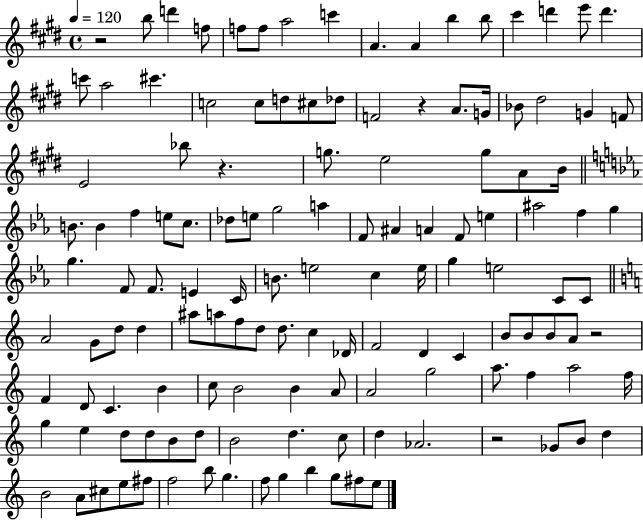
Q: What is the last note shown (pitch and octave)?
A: E5